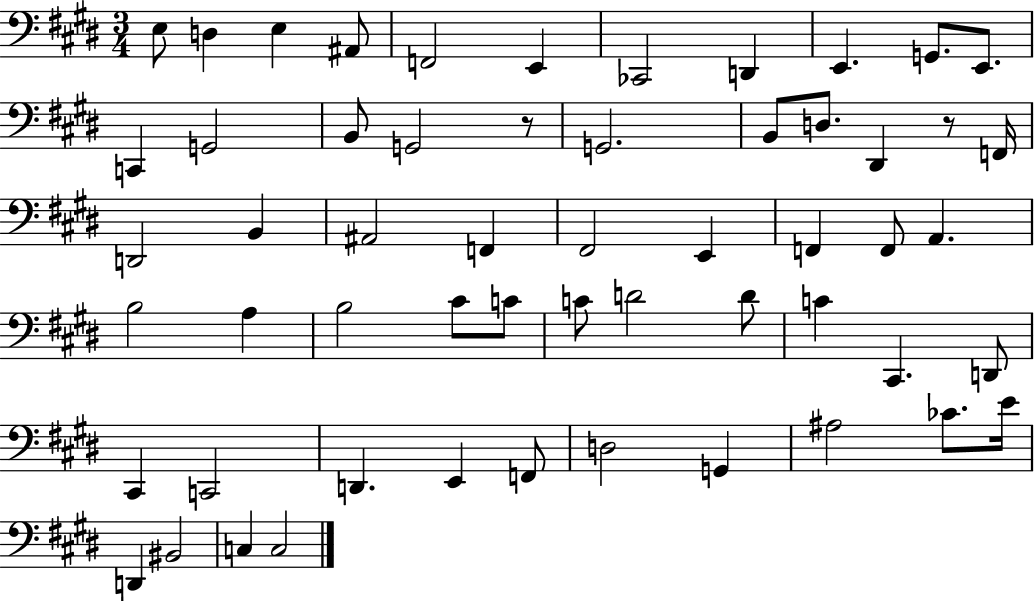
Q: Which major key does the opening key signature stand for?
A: E major